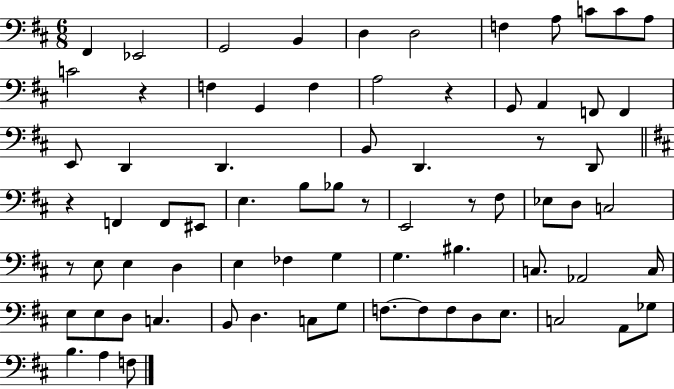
{
  \clef bass
  \numericTimeSignature
  \time 6/8
  \key d \major
  fis,4 ees,2 | g,2 b,4 | d4 d2 | f4 a8 c'8 c'8 a8 | \break c'2 r4 | f4 g,4 f4 | a2 r4 | g,8 a,4 f,8 f,4 | \break e,8 d,4 d,4. | b,8 d,4. r8 d,8 | \bar "||" \break \key b \minor r4 f,4 f,8 eis,8 | e4. b8 bes8 r8 | e,2 r8 fis8 | ees8 d8 c2 | \break r8 e8 e4 d4 | e4 fes4 g4 | g4. bis4. | c8. aes,2 c16 | \break e8 e8 d8 c4. | b,8 d4. c8 g8 | f8.~ f8 f8 d8 e8. | c2 a,8 ges8 | \break b4. a4 f8 | \bar "|."
}